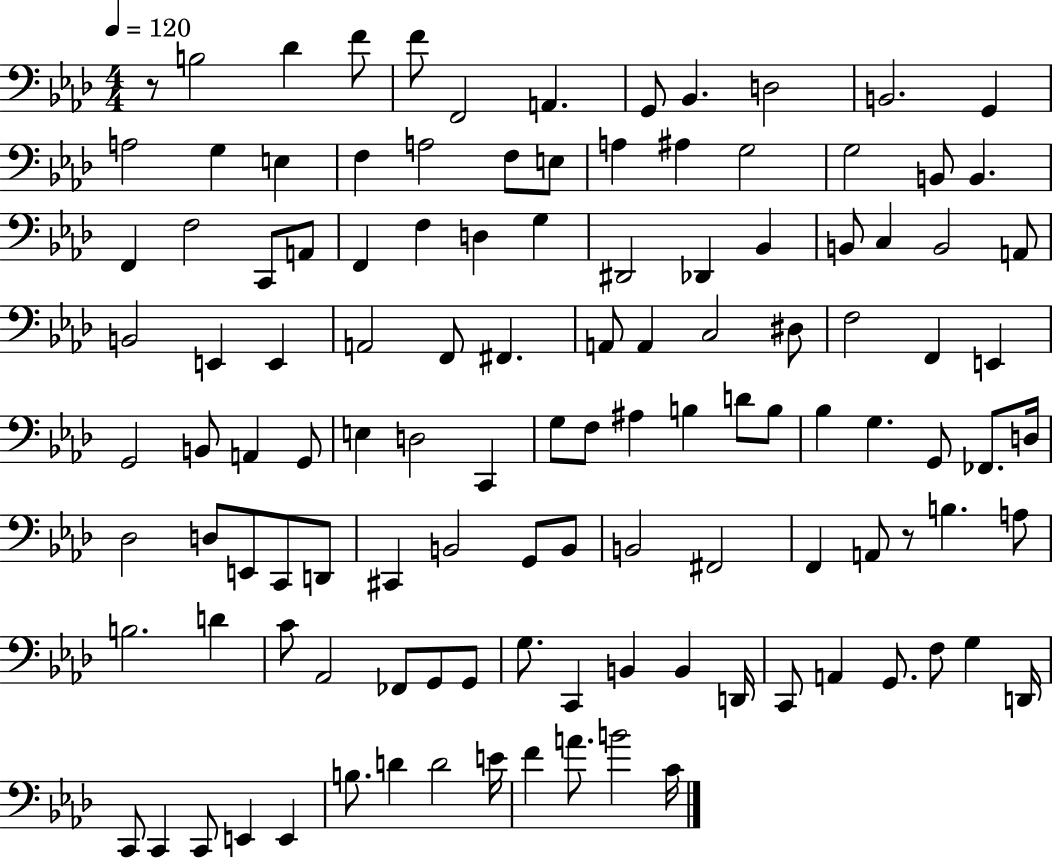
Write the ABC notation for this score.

X:1
T:
M:4/4
L:1/8
Q:1/4=120
K:Ab clef=bass
z =B,4 D2 F | F F,,4 =A,,3 | G,, B,,3 =D,4 | =B,,6 G,,2 |
=A,4 G,2 =E,2 | F,2 =A,4 F, =E, | =A,2 ^A,2 G,4 | G,4 =B,, =B,,3 |
F,,2 F,4 C,, =A,, | F,,2 F,2 =D,2 G,2 | ^D,,4 _D,,2 B,,2 | =B,, C,2 =B,,4 =A,, |
=B,,4 =E,,2 =E,,2 | =A,,4 F,, ^F,,3 | =A,, =A,,2 C,4 ^D, | F,4 F,,2 =E,,2 |
G,,4 =B,, =A,,2 G,, | =E,2 =D,4 C,,2 | G, F, ^A,2 =B,2 =D =B, | B,2 G,3 G,, _F,,3/2 =D,/2 |
D,4 =D, =E,, C,, =D,, | ^C,,2 =B,,4 G,, =B,, | =B,,4 ^F,,4 | F,,2 =A,, z =B,3 =A, |
=B,6 =D2 | C A,,4 _F,, G,, G,, | G,3/2 C,,2 =B,,2 =B,,2 =D,,/2 | C,, =A,,2 G,,3/2 F, G,2 =D,,/2 |
C,, C,,2 C,, =E,,2 =E,,2 | =B,3/2 =D2 =D4 =E/2 | F2 =A3/2 =B4 C/2 |]